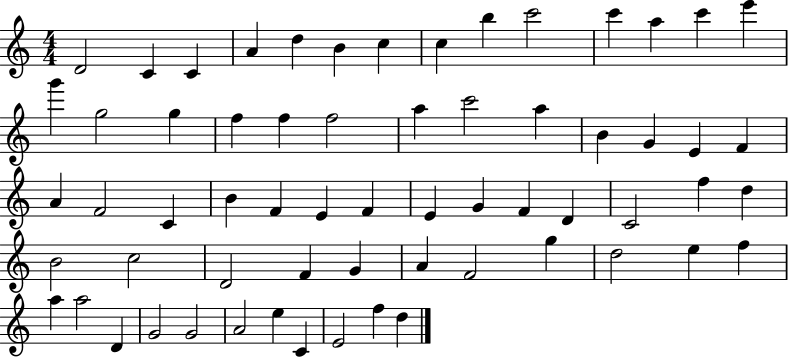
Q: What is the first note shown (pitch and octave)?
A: D4